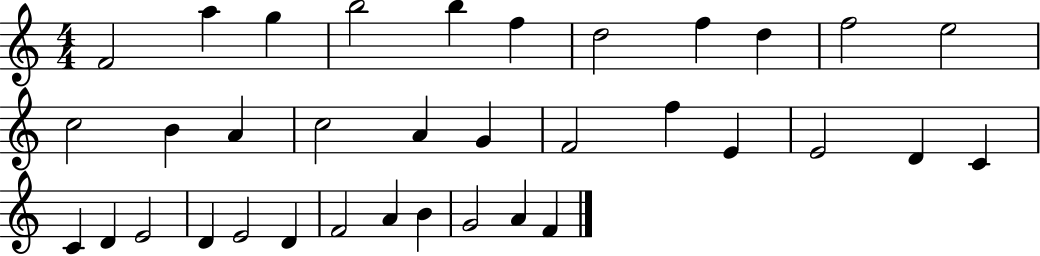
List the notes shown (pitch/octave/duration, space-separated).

F4/h A5/q G5/q B5/h B5/q F5/q D5/h F5/q D5/q F5/h E5/h C5/h B4/q A4/q C5/h A4/q G4/q F4/h F5/q E4/q E4/h D4/q C4/q C4/q D4/q E4/h D4/q E4/h D4/q F4/h A4/q B4/q G4/h A4/q F4/q